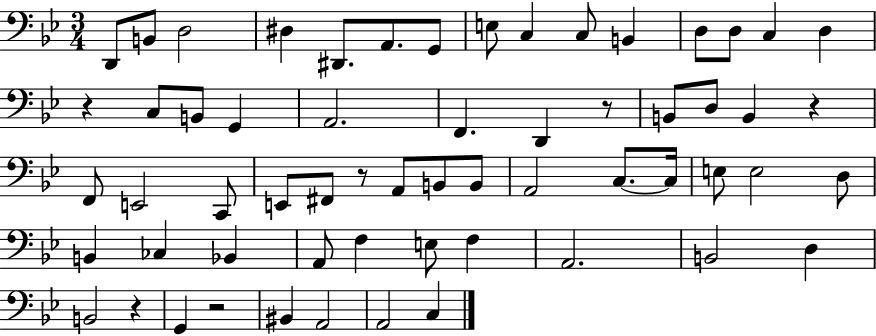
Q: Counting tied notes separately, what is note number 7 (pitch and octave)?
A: G2